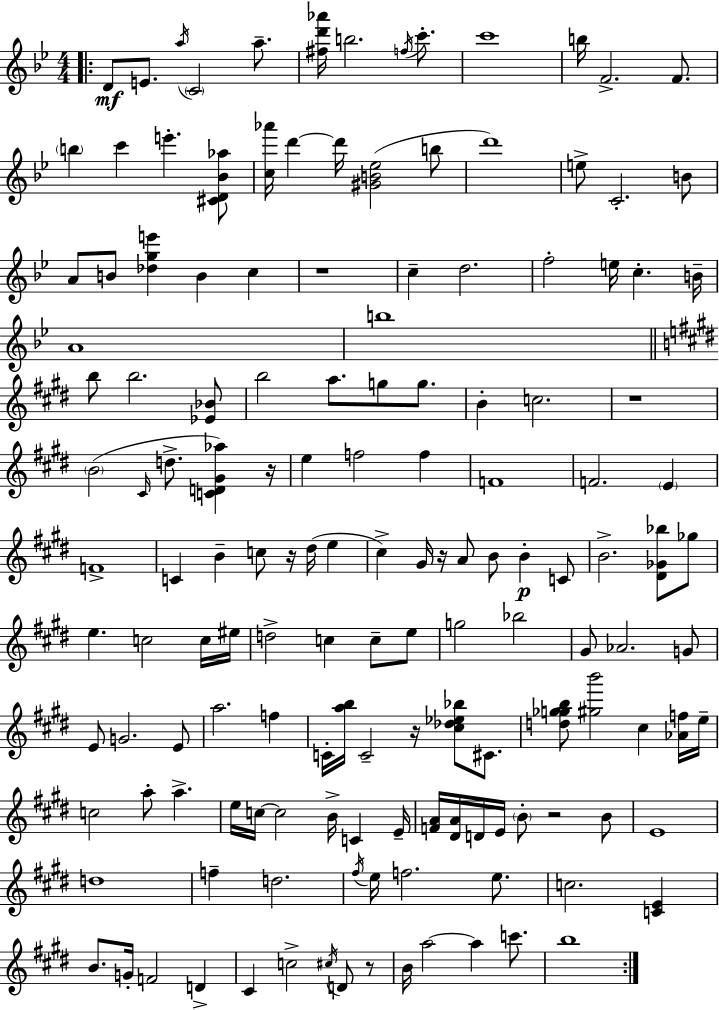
X:1
T:
M:4/4
L:1/8
K:Bb
|: !mf!D =E3/2 {/a/2} C4 !tenuto!a3/2 | [^fd'_a']/2 =b6 {/=f/2} .c'3/2 | c'8 | =b/2 !accent!F6 F3/2 |
=b2 c'2 .=e'3 [^CD_B_a] | [c_a']/2 d'2- d'/2 ([^G=Be]4 =b | d'8) | !accent!=e .C6 =B |
A =B [_dg=e']2 =B2 c2 | z8 | !tenuto!c2 d6 | .f4 =e/2 .c3 !tenuto!=B/2 |
A8 | =b8 ||
K:E
b b6 [_E_B] | b4 a3/2 =g =g3/2 | .B2 =c6 | z8 |
(B4 {C/2} !accent!=d3/2 [=C=DG_a]2) z/2 | e2 =f4 =f2 | =F8 | =F6 E2 |
!accent!=F8 | =C2 !tenuto!B2 =c z/2 (d/2 e2 | !accent!c2) G/2 z/2 A B !p!.B2 =C | !accent!B6 [D_G_b] _g |
e3 =c4 =c/2 ^e/2 | !accent!=d4 =c2 !tenuto!=c e | =g4 _b4 | G _A6 =G |
E =G6 E | a6 =f2 | .=C/2 [ab]/2 !tenuto!=C4 z/2 [^c_d_e_b] ^C3/2 | [=d_g=gb] [^gb']4 c2 [_A=f]/2 !tenuto!e/2 |
=c4 .a !accent!a3 | e/2 =c/2- =c4 !accent!B/2 =C2 !tenuto!E/2 | [=FA]/2 [DA]/2 =D/2 E/2 .B z4 B | E8 |
=d8 | !tenuto!=f2 =d6 | {/f/2} e/2 =f6 e3/2 | =c6 [=CE]2 |
B3/2 .=G/2 =F4 !accent!=D2 | C2 !accent!=c4 {/^c/2} =D z | B/2 a4- a2 =c'3/2 | b8 :|